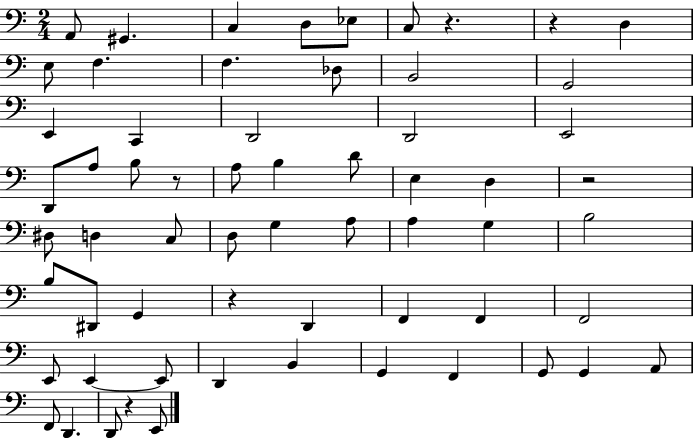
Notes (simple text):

A2/e G#2/q. C3/q D3/e Eb3/e C3/e R/q. R/q D3/q E3/e F3/q. F3/q. Db3/e B2/h G2/h E2/q C2/q D2/h D2/h E2/h D2/e A3/e B3/e R/e A3/e B3/q D4/e E3/q D3/q R/h D#3/e D3/q C3/e D3/e G3/q A3/e A3/q G3/q B3/h B3/e D#2/e G2/q R/q D2/q F2/q F2/q F2/h E2/e E2/q E2/e D2/q B2/q G2/q F2/q G2/e G2/q A2/e F2/e D2/q. D2/e R/q E2/e